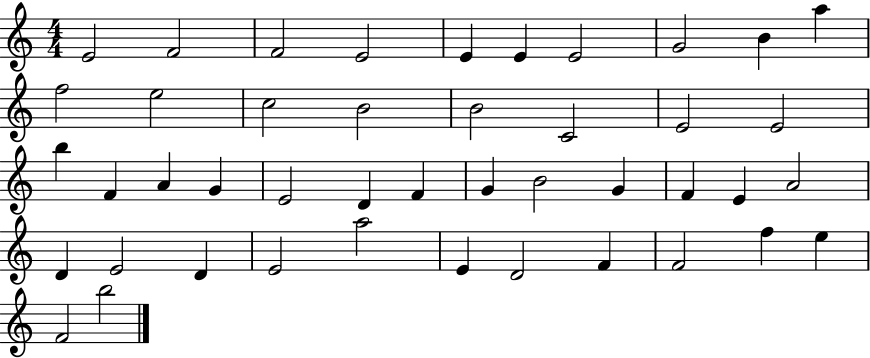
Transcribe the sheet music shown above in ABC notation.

X:1
T:
M:4/4
L:1/8
K:C
E4 F4 | F4 E4 | E2 E2 E4 | G4 B2 a2 |
f4 e4 | c4 B4 | B4 C4 | E4 E4 |
b2 F2 A2 G2 | E4 D2 F2 | G2 B4 G2 | F2 E2 A4 |
D2 E4 D2 | E4 a4 | E2 D4 F2 | F4 f2 e2 |
F4 b4 |]